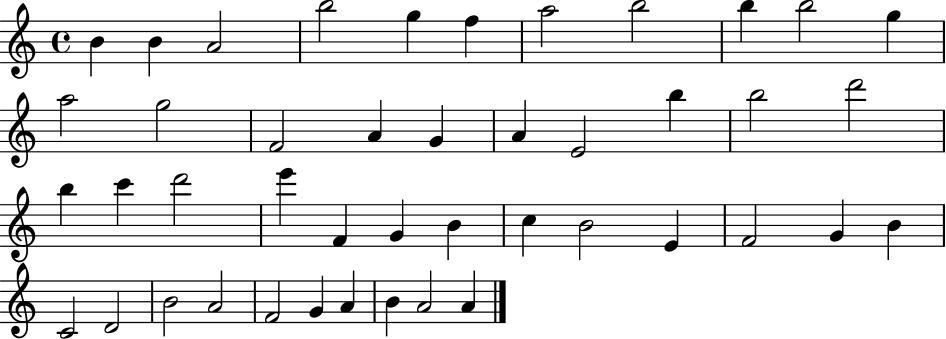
{
  \clef treble
  \time 4/4
  \defaultTimeSignature
  \key c \major
  b'4 b'4 a'2 | b''2 g''4 f''4 | a''2 b''2 | b''4 b''2 g''4 | \break a''2 g''2 | f'2 a'4 g'4 | a'4 e'2 b''4 | b''2 d'''2 | \break b''4 c'''4 d'''2 | e'''4 f'4 g'4 b'4 | c''4 b'2 e'4 | f'2 g'4 b'4 | \break c'2 d'2 | b'2 a'2 | f'2 g'4 a'4 | b'4 a'2 a'4 | \break \bar "|."
}